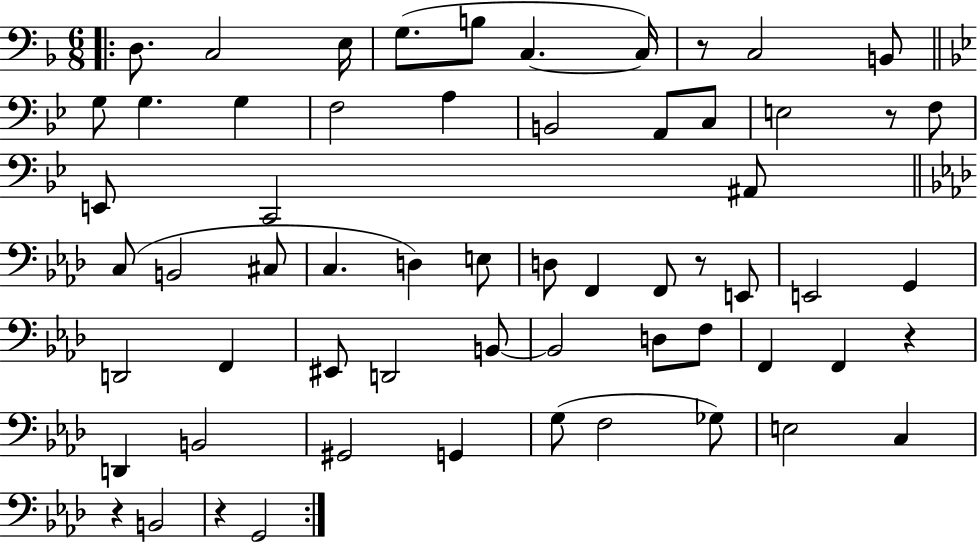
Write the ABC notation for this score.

X:1
T:
M:6/8
L:1/8
K:F clef=bass
|: D,3/2 C,4 E,/2 | (G,3/2 =B, C,3- C,/2) | z C,4 =B,, ||
K:Gm clef=bass
G, G,3 G,2 | F,4 A,2 | =B,,4 A,, C, | =E,4 z F, |
=E,, C,,4 ^A,, ||
K:Fm clef=bass
(C, =B,,4 ^C, | C,3 =D,2) =E, | =D, F,,2 F,, z =E,, | =E,,4 G,,2 |
=D,,4 F,,2 | ^E,, =D,,4 =B,,- | =B,,4 =D, F, | F,,2 F,,2 z2 |
=D,,2 =B,,4 | ^G,,4 =G,,2 | (G, F,4 _G,) | =E,4 C,2 |
z2 =B,,4 | z2 G,,4 :|